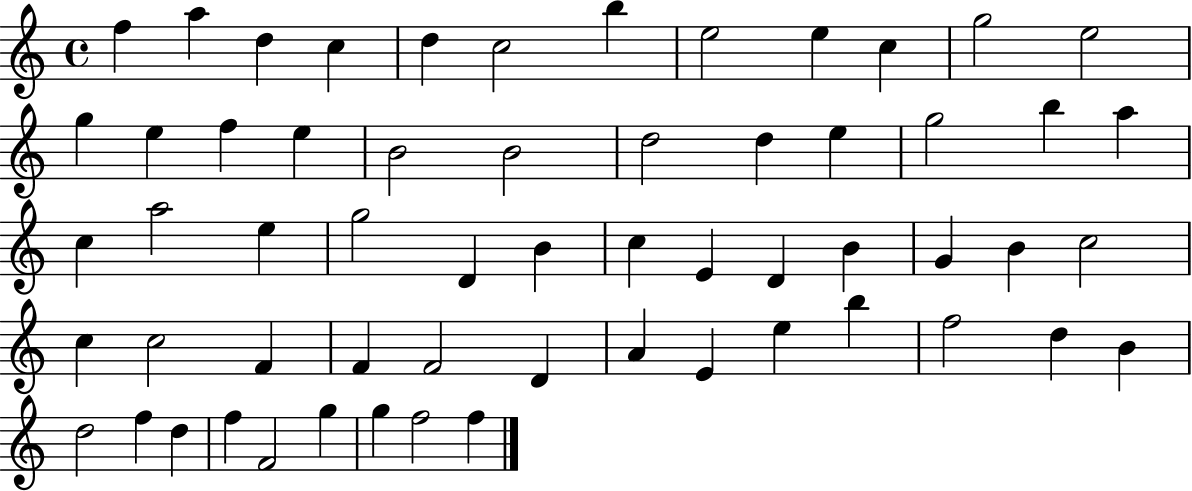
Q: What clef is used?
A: treble